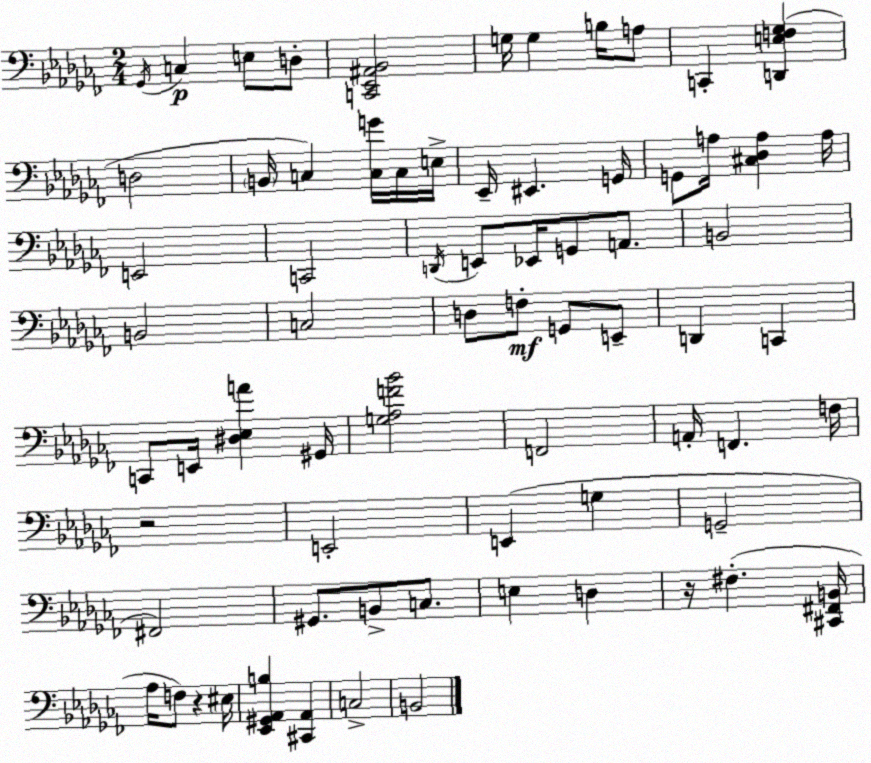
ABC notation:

X:1
T:
M:2/4
L:1/8
K:Abm clef=bass
{/G,,/2} !p!=C,2 =E, .=D, | [=C,,E,,^A,,B,,]4 | =G,/2 =G,2 =B,/2 =A, | .=C,,2 ([=D,,=E,=F,G,]2 |
=D,4 | =B,,/2 =C,2) [=C,=G]/2 =C,/2 !accent!=E,/2 | !tenuto!E,,/2 ^E,,3 =G,,/2 | =G,, =A,/2 [^C,D,=A,]2 =A,/2 |
=E,,4 | =C,,4 | {/=D,,/2} =E,, _E,,/2 =G,, =A,,3/2 | =B,,4 |
=B,,4 | =C,4 | =D, !mf!.=F, =G,, !tenuto!=E,, | =D,,2 =C,,2 |
=C,, =E,,/2 [^D,_E,=A]2 ^G,,/2 | [=G,A,=FB]4 | =F,,4 | .=A,,/2 =F,,3 =F,/2 |
z4 | .=E,,4 | (=E,,2 =G,2 | !tenuto!=G,,4 |
^F,,4) | ^G,,3/2 !accent!=B,, =C,3/2 | =E,2 =D,2 | z/2 (.^F,3 [^C,,^F,,=B,,]/2 |
A,/2 =F,) z2 ^E,/2 | [E,,^G,,A,,=B,]2 [^C,,A,,]2 | !accent!=C,4 | =B,,4 |]